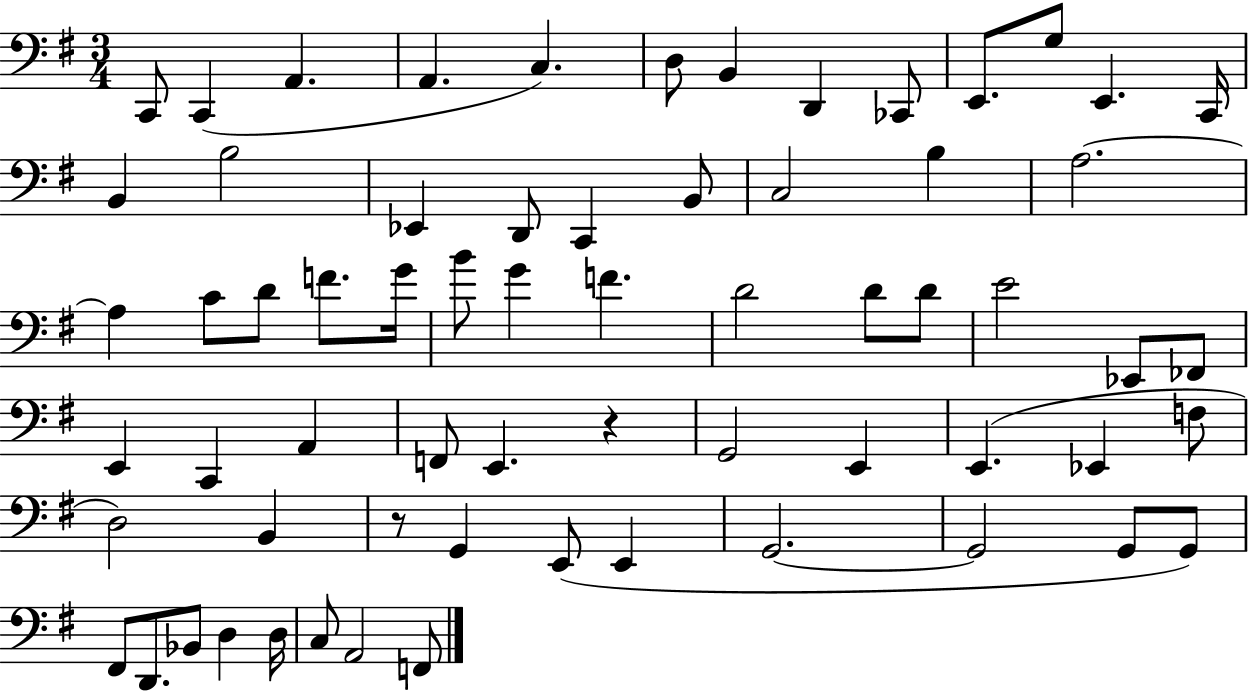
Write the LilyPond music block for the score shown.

{
  \clef bass
  \numericTimeSignature
  \time 3/4
  \key g \major
  c,8 c,4( a,4. | a,4. c4.) | d8 b,4 d,4 ces,8 | e,8. g8 e,4. c,16 | \break b,4 b2 | ees,4 d,8 c,4 b,8 | c2 b4 | a2.~ | \break a4 c'8 d'8 f'8. g'16 | b'8 g'4 f'4. | d'2 d'8 d'8 | e'2 ees,8 fes,8 | \break e,4 c,4 a,4 | f,8 e,4. r4 | g,2 e,4 | e,4.( ees,4 f8 | \break d2) b,4 | r8 g,4 e,8( e,4 | g,2.~ | g,2 g,8 g,8) | \break fis,8 d,8. bes,8 d4 d16 | c8 a,2 f,8 | \bar "|."
}